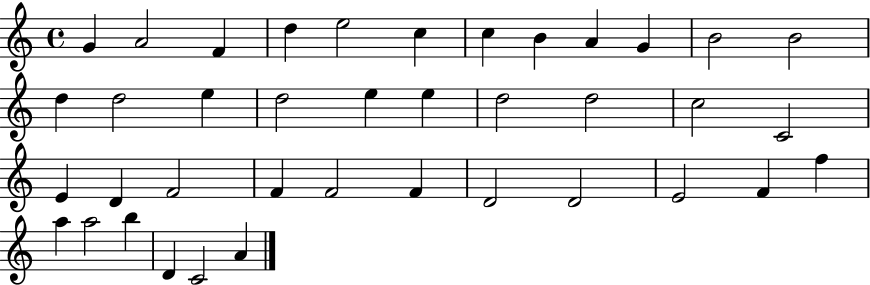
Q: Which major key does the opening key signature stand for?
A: C major